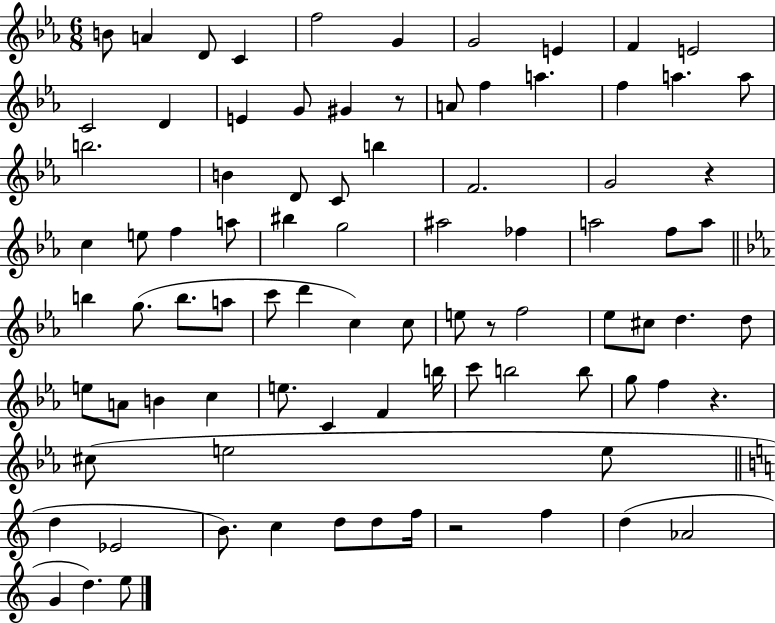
{
  \clef treble
  \numericTimeSignature
  \time 6/8
  \key ees \major
  b'8 a'4 d'8 c'4 | f''2 g'4 | g'2 e'4 | f'4 e'2 | \break c'2 d'4 | e'4 g'8 gis'4 r8 | a'8 f''4 a''4. | f''4 a''4. a''8 | \break b''2. | b'4 d'8 c'8 b''4 | f'2. | g'2 r4 | \break c''4 e''8 f''4 a''8 | bis''4 g''2 | ais''2 fes''4 | a''2 f''8 a''8 | \break \bar "||" \break \key c \minor b''4 g''8.( b''8. a''8 | c'''8 d'''4 c''4) c''8 | e''8 r8 f''2 | ees''8 cis''8 d''4. d''8 | \break e''8 a'8 b'4 c''4 | e''8. c'4 f'4 b''16 | c'''8 b''2 b''8 | g''8 f''4 r4. | \break cis''8( e''2 e''8 | \bar "||" \break \key c \major d''4 ees'2 | b'8.) c''4 d''8 d''8 f''16 | r2 f''4 | d''4( aes'2 | \break g'4 d''4.) e''8 | \bar "|."
}